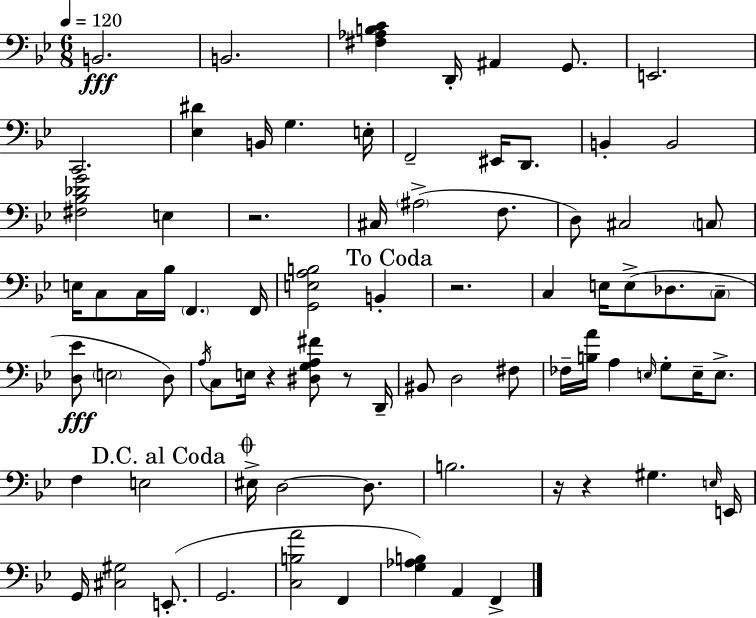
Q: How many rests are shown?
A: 6